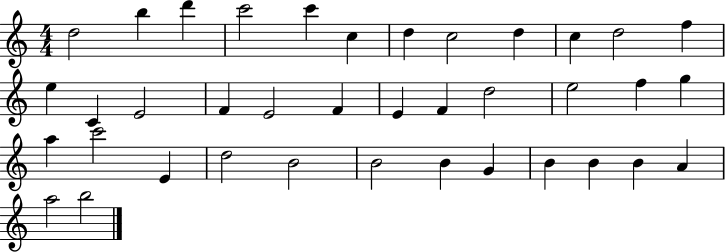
{
  \clef treble
  \numericTimeSignature
  \time 4/4
  \key c \major
  d''2 b''4 d'''4 | c'''2 c'''4 c''4 | d''4 c''2 d''4 | c''4 d''2 f''4 | \break e''4 c'4 e'2 | f'4 e'2 f'4 | e'4 f'4 d''2 | e''2 f''4 g''4 | \break a''4 c'''2 e'4 | d''2 b'2 | b'2 b'4 g'4 | b'4 b'4 b'4 a'4 | \break a''2 b''2 | \bar "|."
}